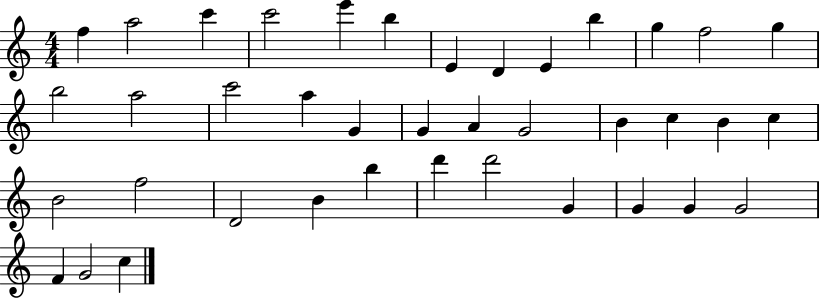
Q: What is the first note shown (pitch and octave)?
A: F5